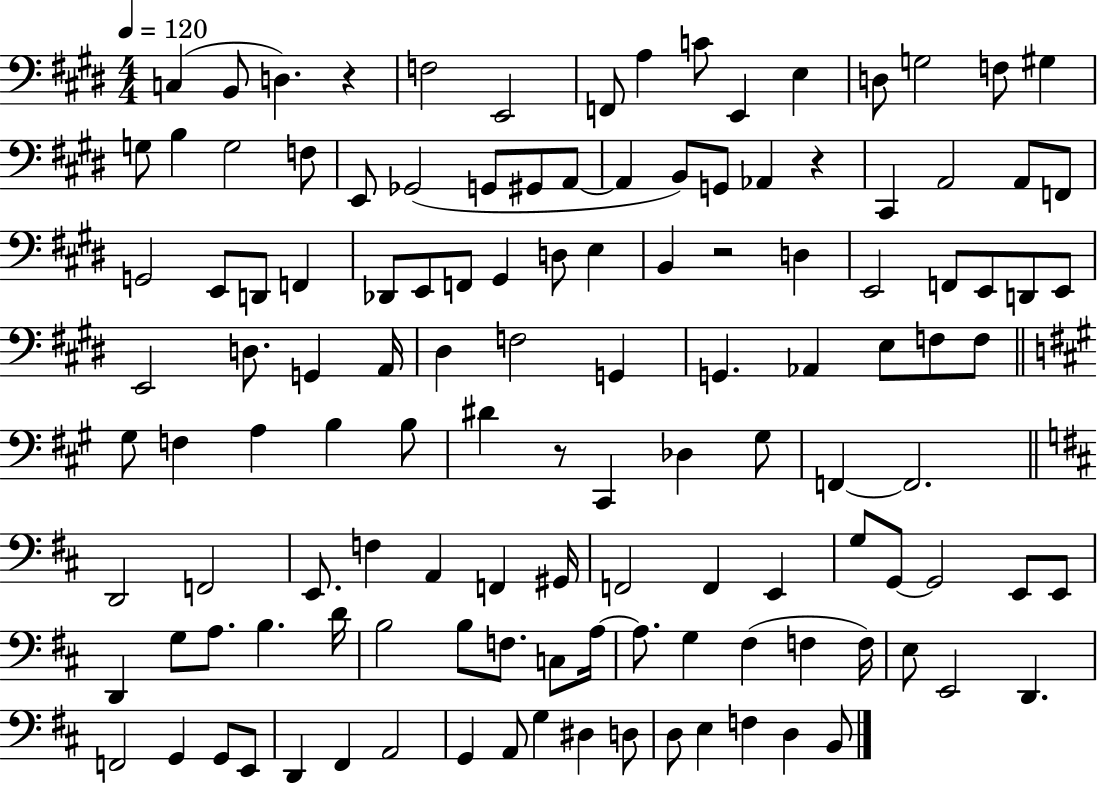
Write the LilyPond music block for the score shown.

{
  \clef bass
  \numericTimeSignature
  \time 4/4
  \key e \major
  \tempo 4 = 120
  c4( b,8 d4.) r4 | f2 e,2 | f,8 a4 c'8 e,4 e4 | d8 g2 f8 gis4 | \break g8 b4 g2 f8 | e,8 ges,2( g,8 gis,8 a,8~ | a,4 b,8) g,8 aes,4 r4 | cis,4 a,2 a,8 f,8 | \break g,2 e,8 d,8 f,4 | des,8 e,8 f,8 gis,4 d8 e4 | b,4 r2 d4 | e,2 f,8 e,8 d,8 e,8 | \break e,2 d8. g,4 a,16 | dis4 f2 g,4 | g,4. aes,4 e8 f8 f8 | \bar "||" \break \key a \major gis8 f4 a4 b4 b8 | dis'4 r8 cis,4 des4 gis8 | f,4~ f,2. | \bar "||" \break \key d \major d,2 f,2 | e,8. f4 a,4 f,4 gis,16 | f,2 f,4 e,4 | g8 g,8~ g,2 e,8 e,8 | \break d,4 g8 a8. b4. d'16 | b2 b8 f8. c8 a16~ | a8. g4 fis4( f4 f16) | e8 e,2 d,4. | \break f,2 g,4 g,8 e,8 | d,4 fis,4 a,2 | g,4 a,8 g4 dis4 d8 | d8 e4 f4 d4 b,8 | \break \bar "|."
}